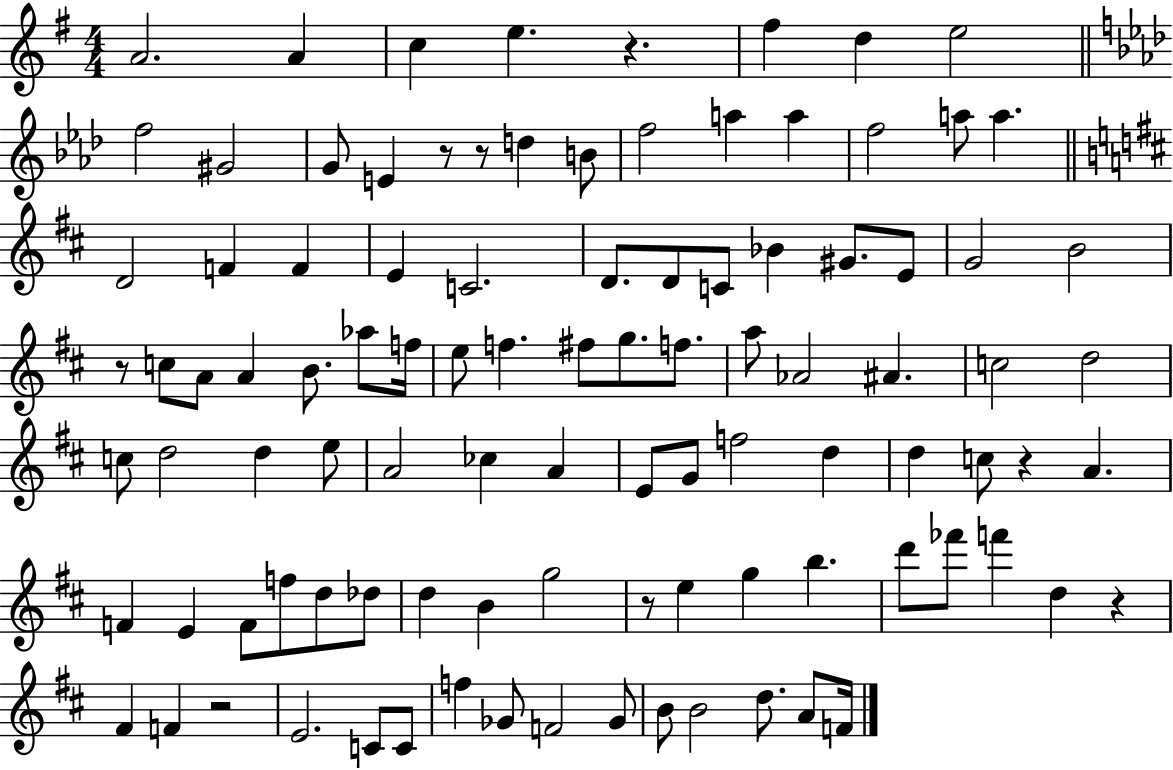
A4/h. A4/q C5/q E5/q. R/q. F#5/q D5/q E5/h F5/h G#4/h G4/e E4/q R/e R/e D5/q B4/e F5/h A5/q A5/q F5/h A5/e A5/q. D4/h F4/q F4/q E4/q C4/h. D4/e. D4/e C4/e Bb4/q G#4/e. E4/e G4/h B4/h R/e C5/e A4/e A4/q B4/e. Ab5/e F5/s E5/e F5/q. F#5/e G5/e. F5/e. A5/e Ab4/h A#4/q. C5/h D5/h C5/e D5/h D5/q E5/e A4/h Cb5/q A4/q E4/e G4/e F5/h D5/q D5/q C5/e R/q A4/q. F4/q E4/q F4/e F5/e D5/e Db5/e D5/q B4/q G5/h R/e E5/q G5/q B5/q. D6/e Fb6/e F6/q D5/q R/q F#4/q F4/q R/h E4/h. C4/e C4/e F5/q Gb4/e F4/h Gb4/e B4/e B4/h D5/e. A4/e F4/s